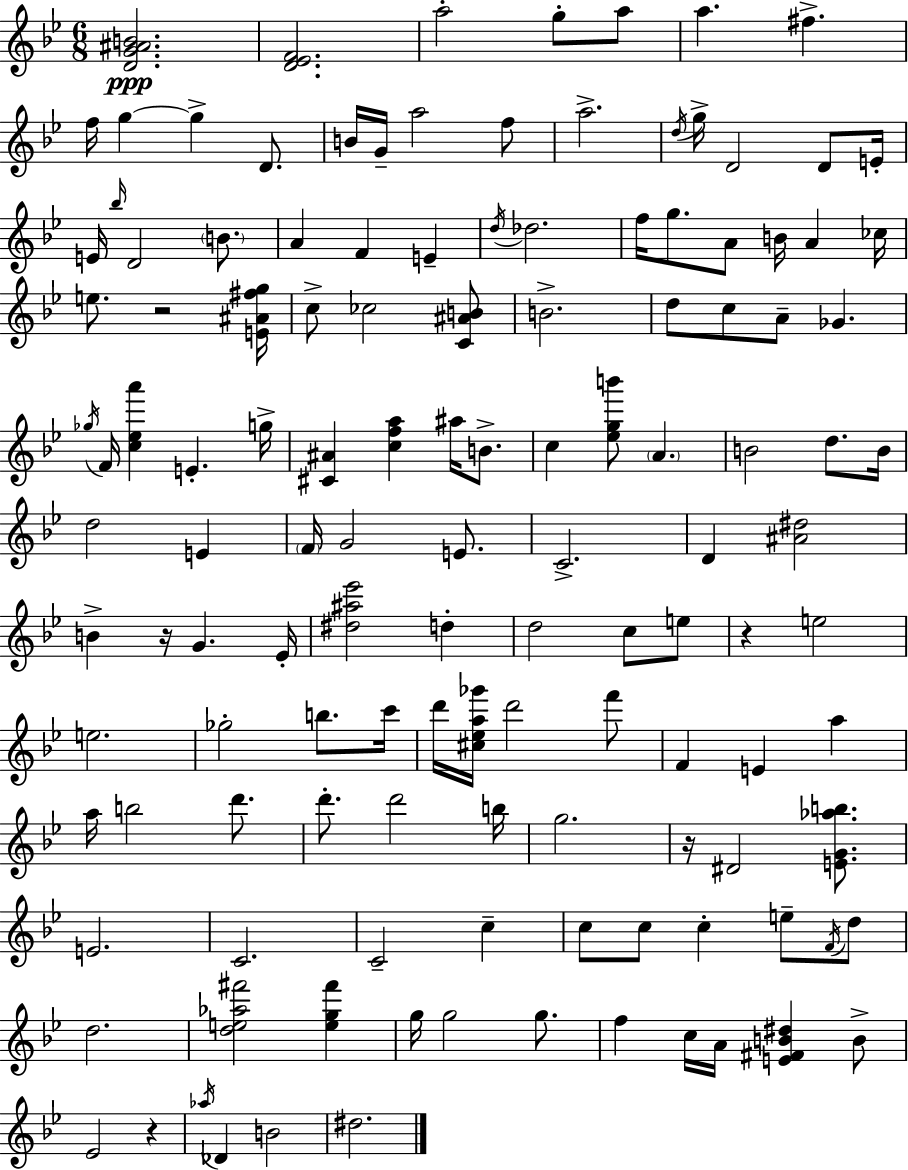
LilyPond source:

{
  \clef treble
  \numericTimeSignature
  \time 6/8
  \key g \minor
  <d' g' ais' b'>2.\ppp | <d' ees' f'>2. | a''2-. g''8-. a''8 | a''4. fis''4.-> | \break f''16 g''4~ g''4-> d'8. | b'16 g'16-- a''2 f''8 | a''2.-> | \acciaccatura { d''16 } g''16-> d'2 d'8 e'16-. | \break e'16 \grace { bes''16 } d'2 \parenthesize b'8. | a'4 f'4 e'4-- | \acciaccatura { d''16 } des''2. | f''16 g''8. a'8 b'16 a'4 ces''16 | \break e''8. r2 <e' ais' fis'' g''>16 | c''8-> ces''2 <c' ais' b'>8 | b'2.-> | d''8 c''8 a'8-- ges'4. | \break \acciaccatura { ges''16 } f'16 <c'' ees'' a'''>4 e'4.-. g''16-> | <cis' ais'>4 <c'' f'' a''>4 ais''16 b'8.-> | c''4 <ees'' g'' b'''>8 \parenthesize a'4. | b'2 d''8. b'16 | \break d''2 e'4 | \parenthesize f'16 g'2 e'8. | c'2.-> | d'4 <ais' dis''>2 | \break b'4-> r16 g'4. ees'16-. | <dis'' ais'' ees'''>2 d''4-. | d''2 c''8 e''8 | r4 e''2 | \break e''2. | ges''2-. b''8. c'''16 | d'''16 <cis'' ees'' a'' ges'''>16 d'''2 f'''8 | f'4 e'4 a''4 | \break a''16 b''2 d'''8. | d'''8.-. d'''2 b''16 | g''2. | r16 dis'2 <e' g' aes'' b''>8. | \break e'2. | c'2. | c'2-- c''4-- | c''8 c''8 c''4-. e''8-- \acciaccatura { f'16 } d''8 | \break d''2. | <d'' e'' aes'' fis'''>2 <e'' g'' fis'''>4 | g''16 g''2 g''8. | f''4 c''16 a'16 <e' fis' b' dis''>4 b'8-> | \break ees'2 r4 | \acciaccatura { aes''16 } des'4 b'2 | dis''2. | \bar "|."
}